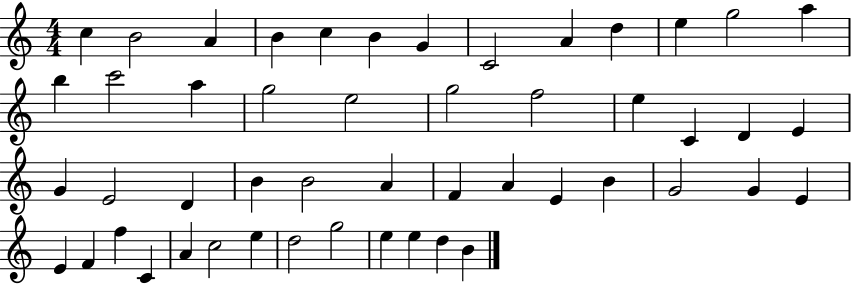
X:1
T:
M:4/4
L:1/8
K:C
c2 B4 A2 | B2 c2 B2 G2 | C4 A2 d2 | e2 g4 a2 |
b2 c'4 a2 | g4 e4 | g4 f4 | e2 C2 D2 E2 |
G2 E4 D2 | B2 B4 A2 | F2 A2 E2 B2 | G4 G2 E2 |
E2 F2 f2 C2 | A2 c4 e2 | d4 g4 | e2 e2 d2 B2 |]